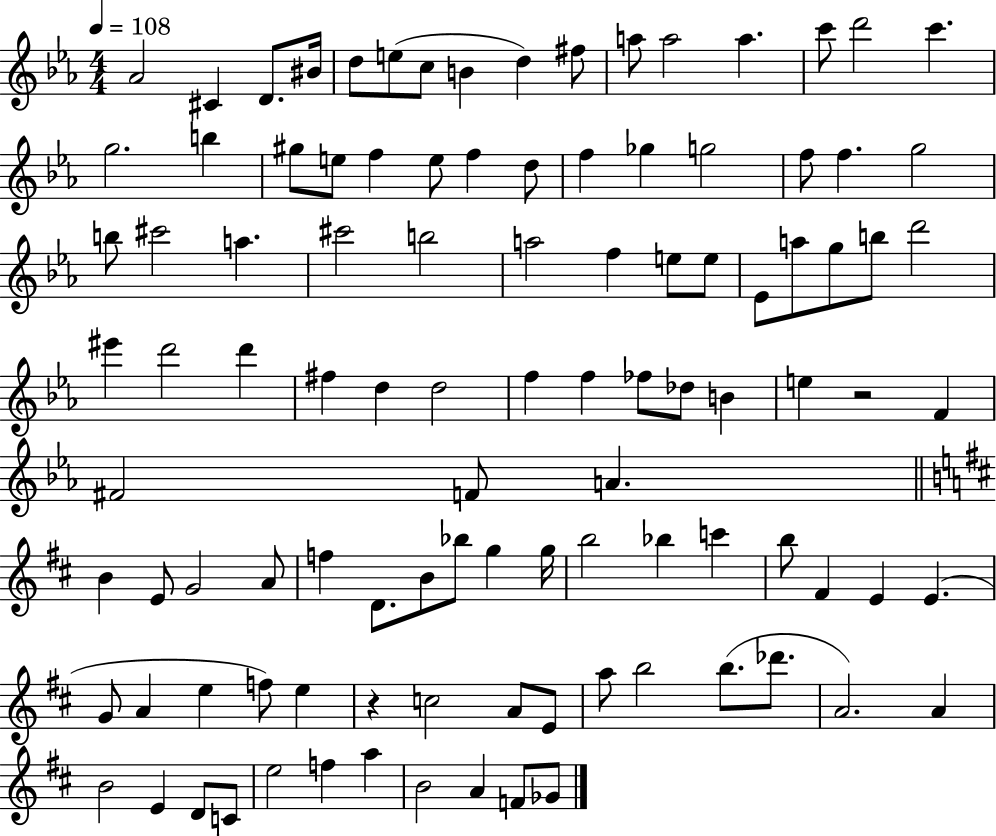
Ab4/h C#4/q D4/e. B#4/s D5/e E5/e C5/e B4/q D5/q F#5/e A5/e A5/h A5/q. C6/e D6/h C6/q. G5/h. B5/q G#5/e E5/e F5/q E5/e F5/q D5/e F5/q Gb5/q G5/h F5/e F5/q. G5/h B5/e C#6/h A5/q. C#6/h B5/h A5/h F5/q E5/e E5/e Eb4/e A5/e G5/e B5/e D6/h E#6/q D6/h D6/q F#5/q D5/q D5/h F5/q F5/q Fb5/e Db5/e B4/q E5/q R/h F4/q F#4/h F4/e A4/q. B4/q E4/e G4/h A4/e F5/q D4/e. B4/e Bb5/e G5/q G5/s B5/h Bb5/q C6/q B5/e F#4/q E4/q E4/q. G4/e A4/q E5/q F5/e E5/q R/q C5/h A4/e E4/e A5/e B5/h B5/e. Db6/e. A4/h. A4/q B4/h E4/q D4/e C4/e E5/h F5/q A5/q B4/h A4/q F4/e Gb4/e